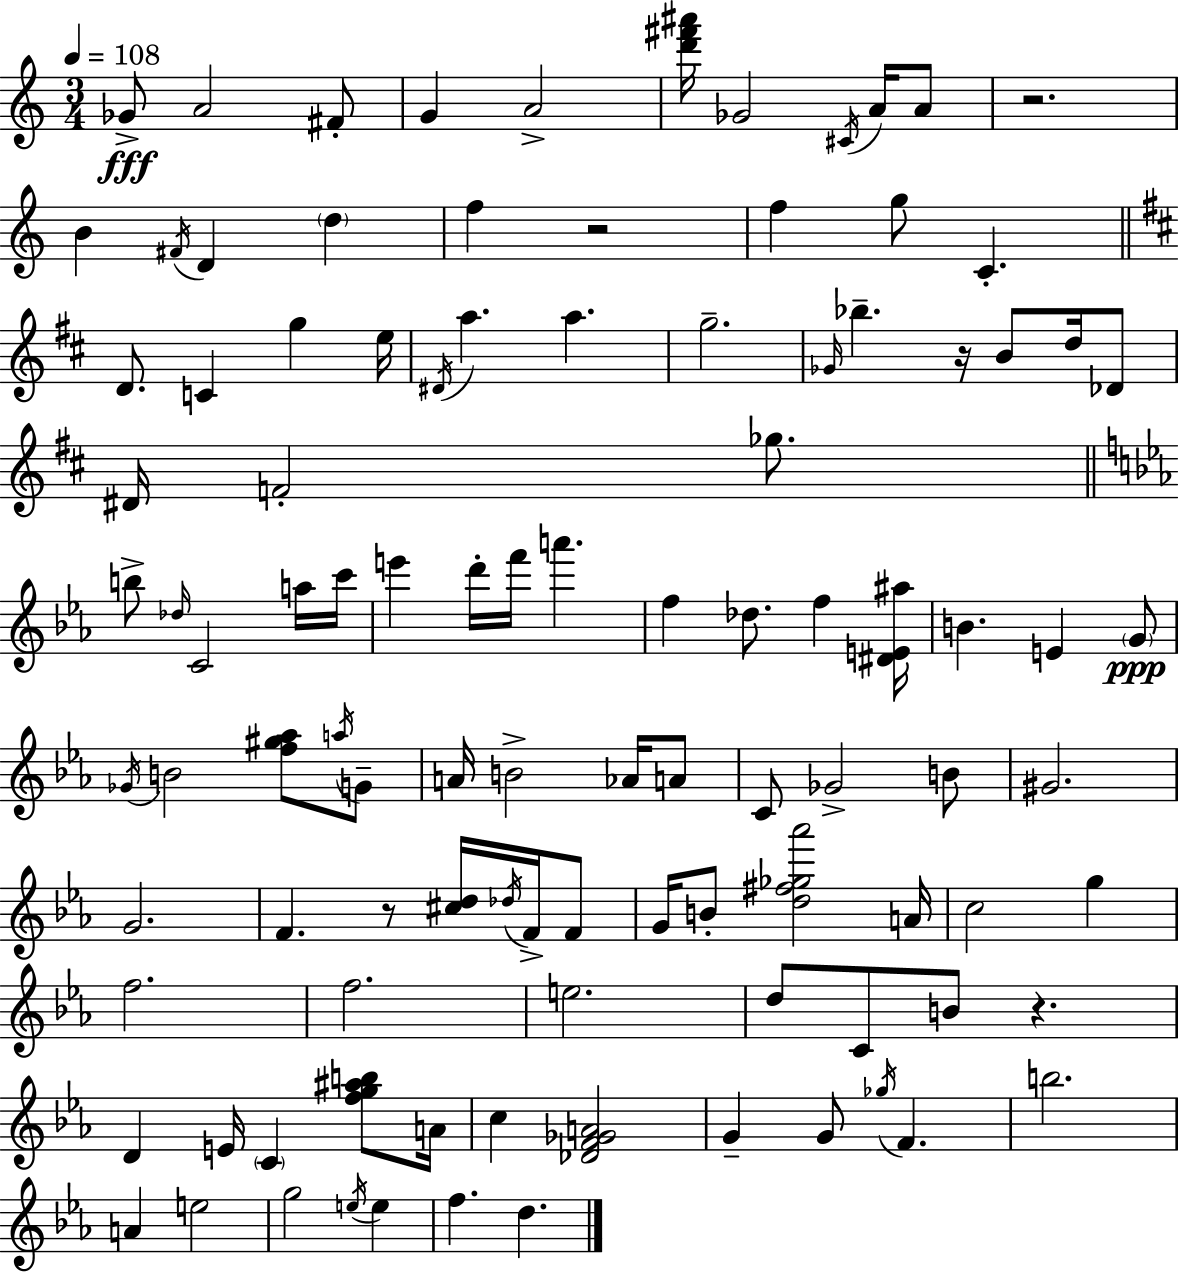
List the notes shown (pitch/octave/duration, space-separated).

Gb4/e A4/h F#4/e G4/q A4/h [D6,F#6,A#6]/s Gb4/h {C#4/s} A4/s A4/e R/h. B4/q {F#4/s} D4/q D5/q F5/q R/h F5/q G5/e C4/q. D4/e. C4/q G5/q E5/s {D#4/s} A5/q. A5/q. G5/h. {Gb4/s} Bb5/q. R/s B4/e D5/s Db4/e D#4/s F4/h Gb5/e. B5/e {Db5/s} C4/h A5/s C6/s E6/q D6/s F6/s A6/q. F5/q Db5/e. F5/q [D#4,E4,A#5]/s B4/q. E4/q G4/e {Gb4/s} B4/h [F5,G#5,Ab5]/e {A5/s} G4/e A4/s B4/h Ab4/s A4/e C4/e Gb4/h B4/e G#4/h. G4/h. F4/q. R/e [C#5,D5]/s {Db5/s} F4/s F4/e G4/s B4/e [D5,F#5,Gb5,Ab6]/h A4/s C5/h G5/q F5/h. F5/h. E5/h. D5/e C4/e B4/e R/q. D4/q E4/s C4/q [F5,G5,A#5,B5]/e A4/s C5/q [Db4,F4,Gb4,A4]/h G4/q G4/e {Gb5/s} F4/q. B5/h. A4/q E5/h G5/h {E5/s} E5/q F5/q. D5/q.